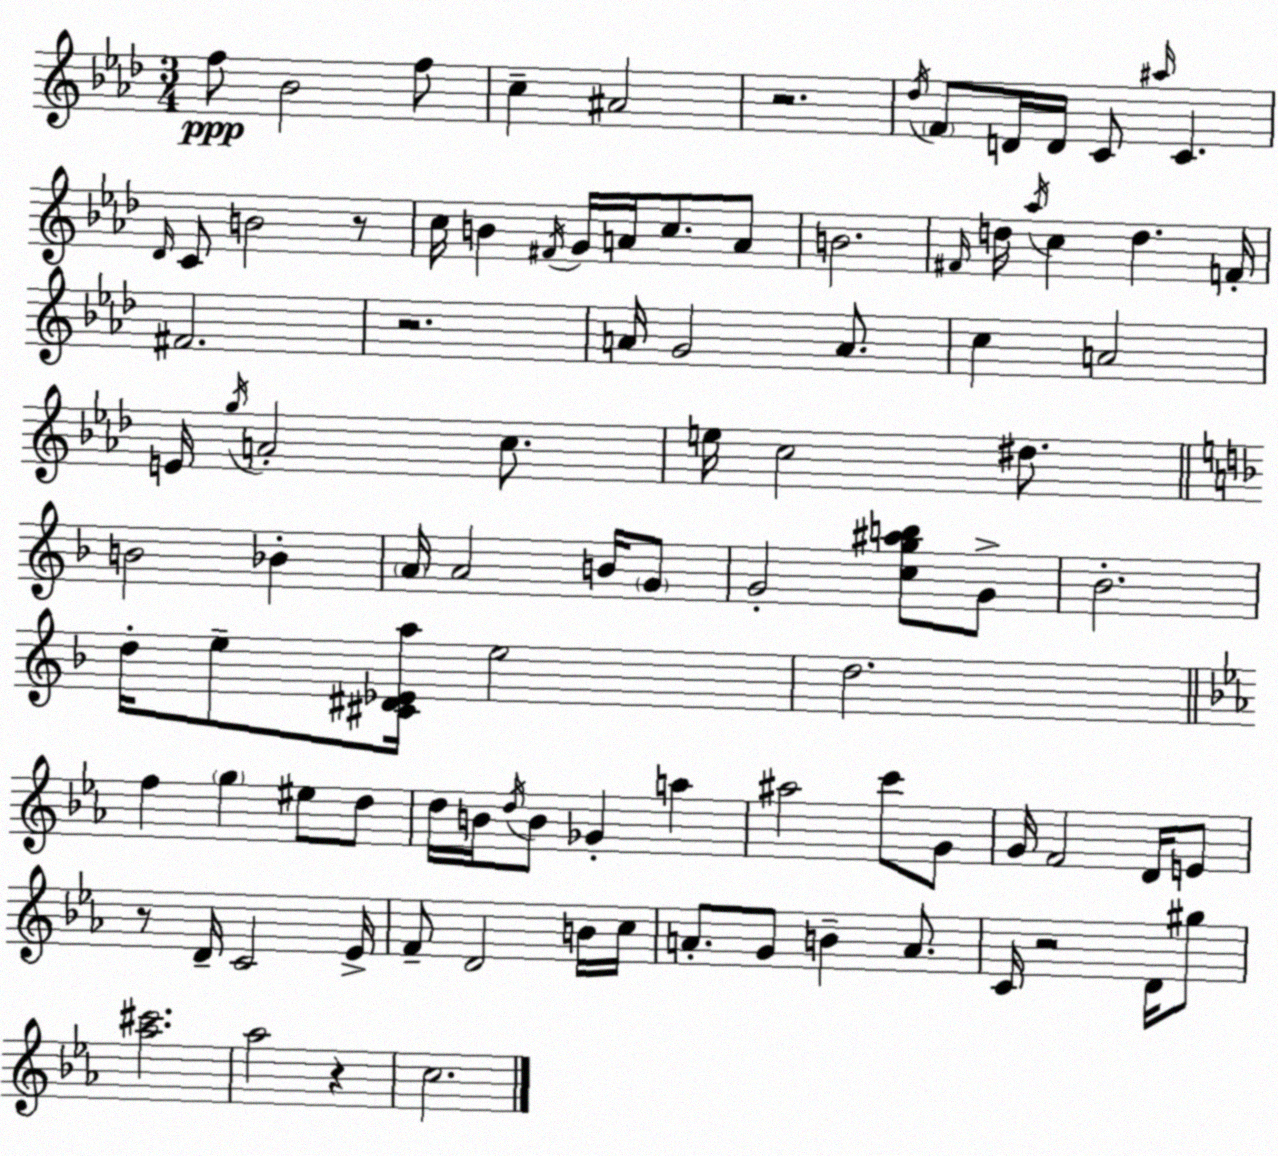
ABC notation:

X:1
T:
M:3/4
L:1/8
K:Fm
!ppp!f B4 f | !tenuto!c2 ^A4 | z6 | {/d/2} F =D/2 =D/2 C {^a/2} C3 |
{D/2} C =B4 z | c/2 =B2 {/^F/2} G/2 =A/2 c3/2 =A | =B6 | {^F/2} =d/2 {/a/2} c2 =d3 .=F/2 |
^F6 | z6 | =A/2 G4 =A3/2 | c2 =A4 |
=E/2 {/g/2} .=A4 c3/2 | =e/2 c4 ^d3/2 ||
K:F
=B4 ._B2 | A/2 A4 =B/2 G | .G4 [cg^a=b] !accent!G | .B6 |
.d/2 !tenuto!e [^C^D_Ea]/2 =e4 | d6 ||
K:Cm
f2 g2 ^e d | d/2 =B/2 {/d/2} =B ._G2 =a2 | ^a4 c' G | G/2 F4 D/2 =E |
z !tenuto!D/2 C4 !accent!E/2 | !tenuto!F D4 =B/2 c/2 | .=A3/2 G !tenuto!=B2 =A3/2 | C/2 z4 D/2 ^g |
[a^c']6 | a4 z2 | c6 |]